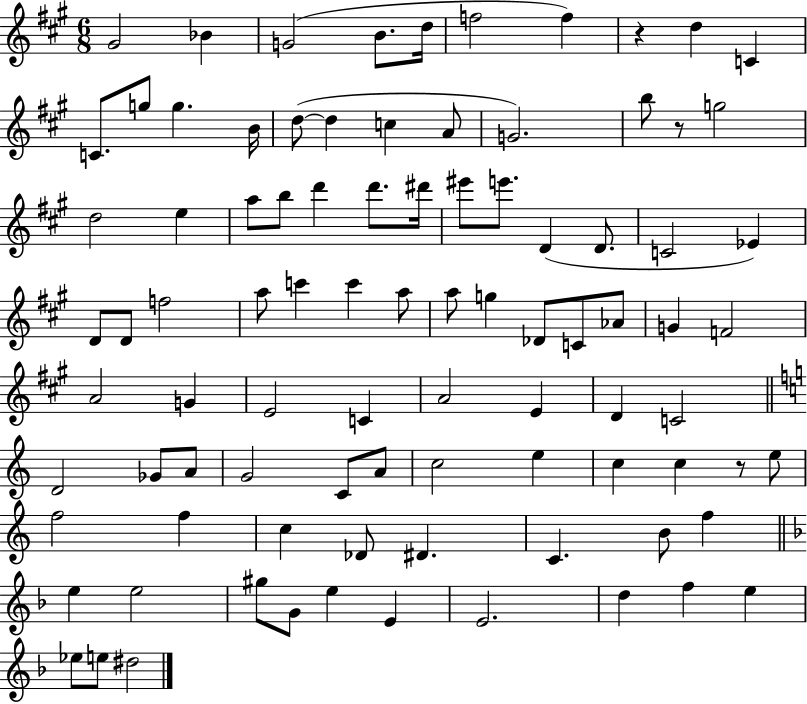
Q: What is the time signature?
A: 6/8